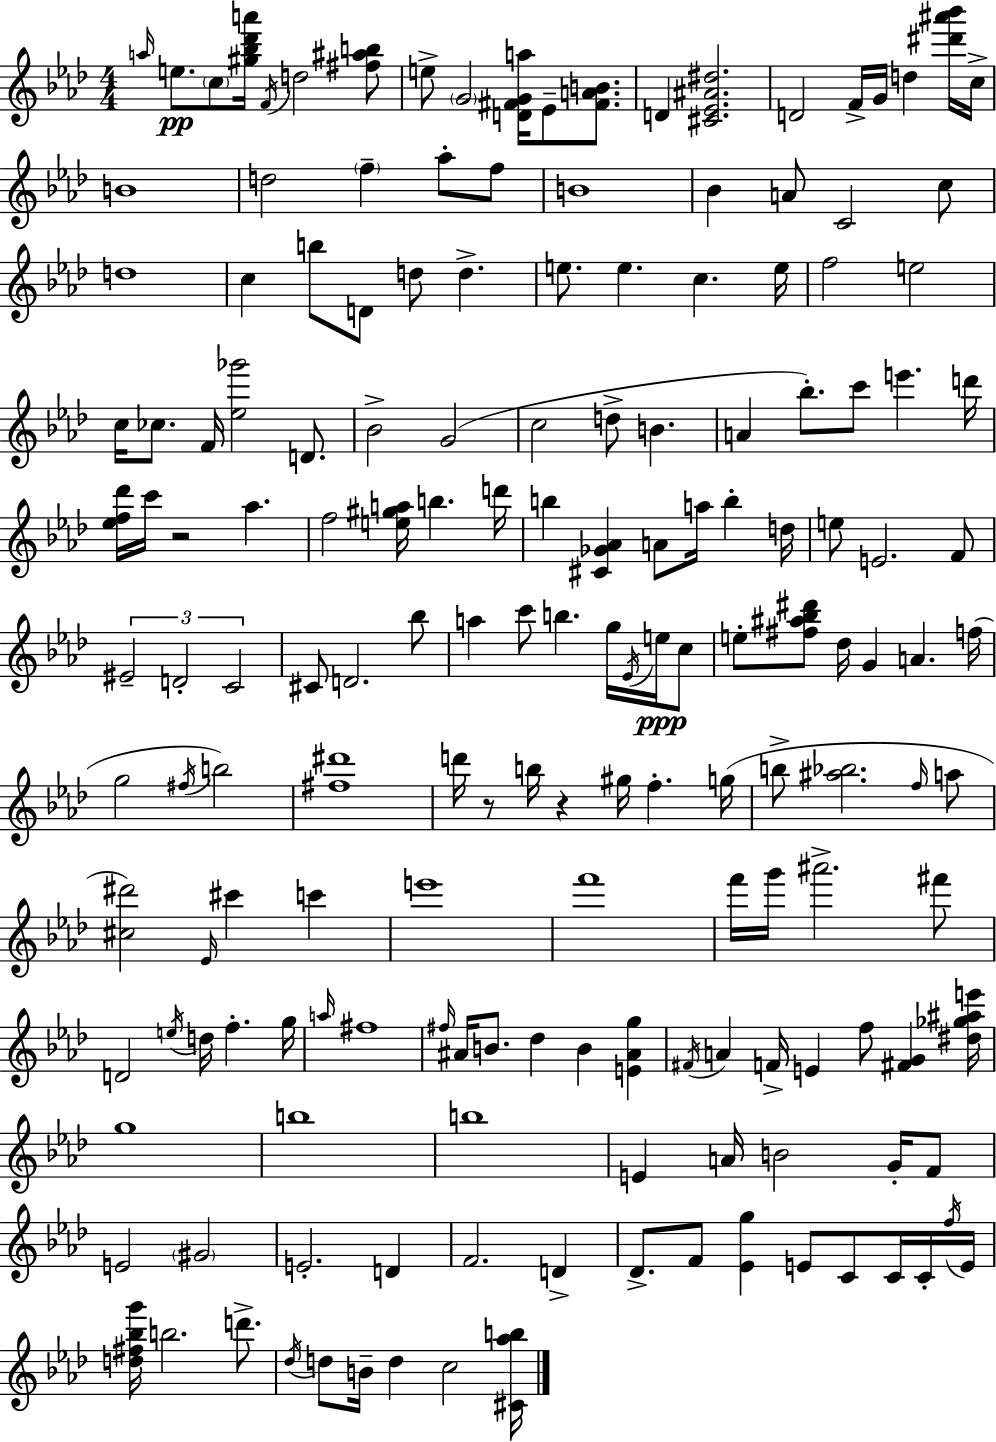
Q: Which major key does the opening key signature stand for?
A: Ab major